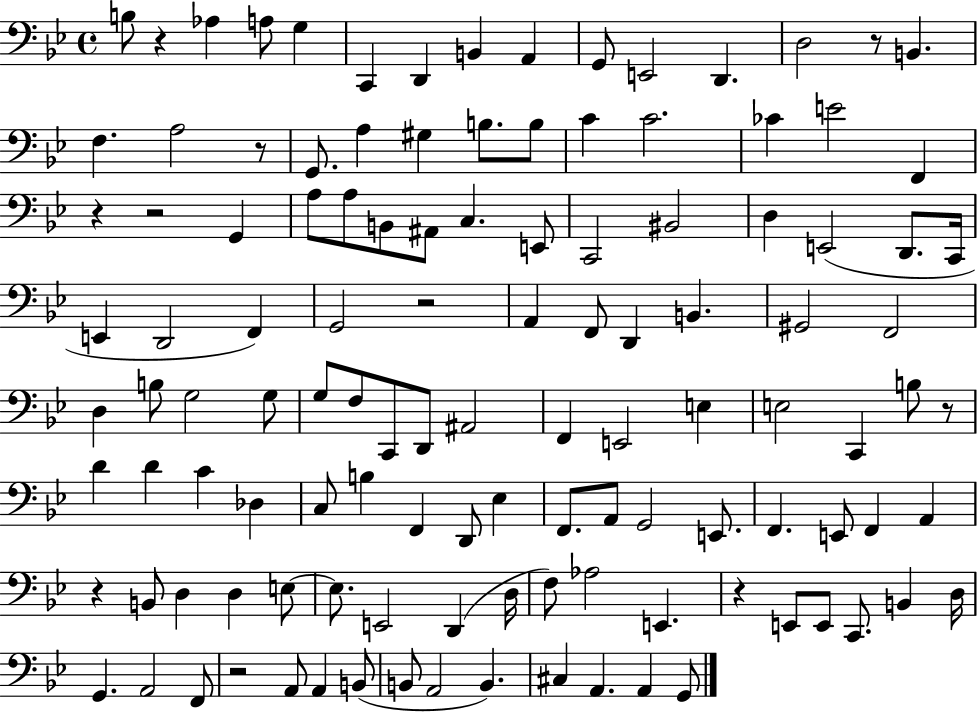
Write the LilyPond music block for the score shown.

{
  \clef bass
  \time 4/4
  \defaultTimeSignature
  \key bes \major
  b8 r4 aes4 a8 g4 | c,4 d,4 b,4 a,4 | g,8 e,2 d,4. | d2 r8 b,4. | \break f4. a2 r8 | g,8. a4 gis4 b8. b8 | c'4 c'2. | ces'4 e'2 f,4 | \break r4 r2 g,4 | a8 a8 b,8 ais,8 c4. e,8 | c,2 bis,2 | d4 e,2( d,8. c,16 | \break e,4 d,2 f,4) | g,2 r2 | a,4 f,8 d,4 b,4. | gis,2 f,2 | \break d4 b8 g2 g8 | g8 f8 c,8 d,8 ais,2 | f,4 e,2 e4 | e2 c,4 b8 r8 | \break d'4 d'4 c'4 des4 | c8 b4 f,4 d,8 ees4 | f,8. a,8 g,2 e,8. | f,4. e,8 f,4 a,4 | \break r4 b,8 d4 d4 e8~ | e8. e,2 d,4( d16 | f8) aes2 e,4. | r4 e,8 e,8 c,8. b,4 d16 | \break g,4. a,2 f,8 | r2 a,8 a,4 b,8( | b,8 a,2 b,4.) | cis4 a,4. a,4 g,8 | \break \bar "|."
}